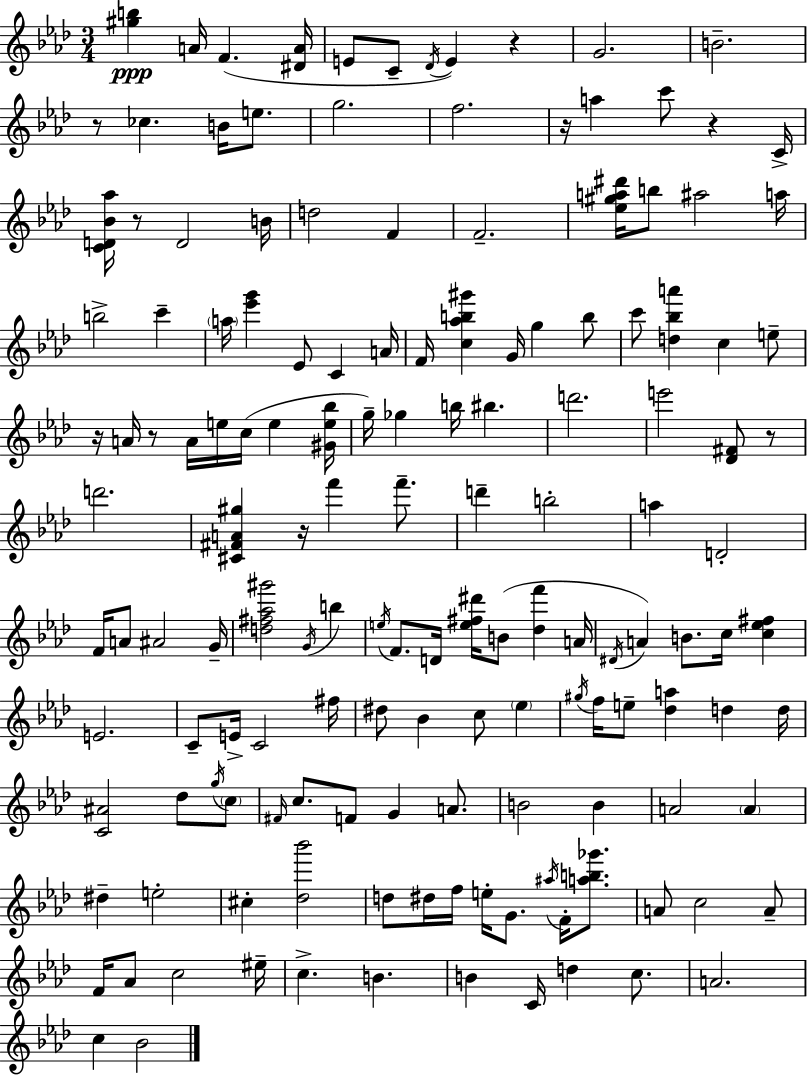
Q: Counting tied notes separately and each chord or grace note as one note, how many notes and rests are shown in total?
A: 149